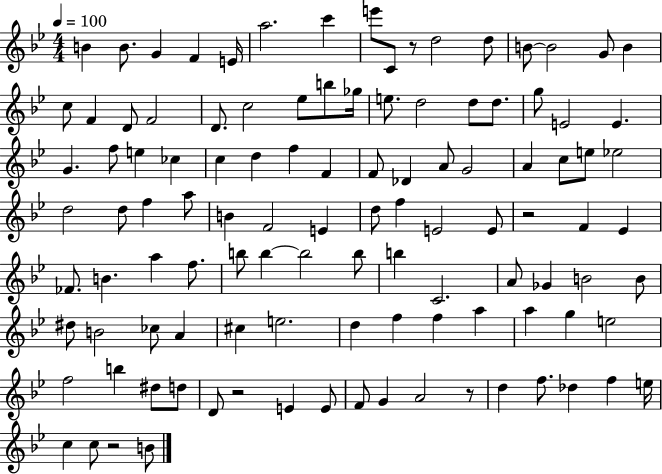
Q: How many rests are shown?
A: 5